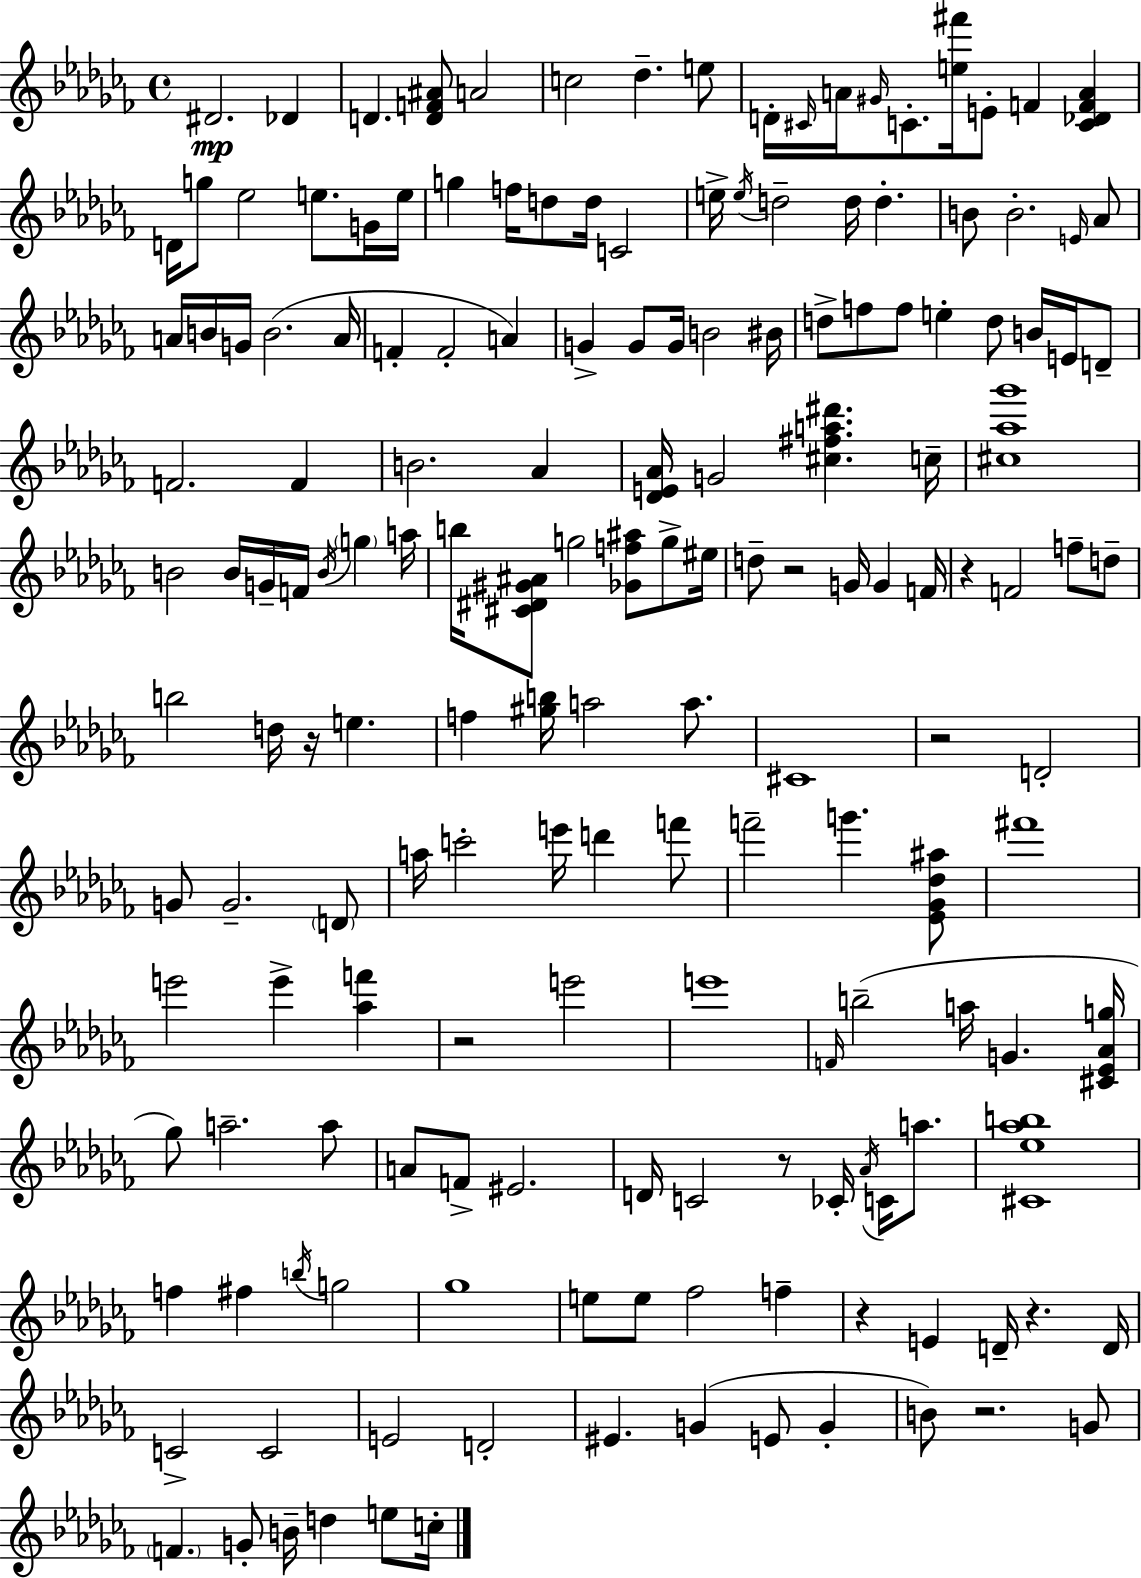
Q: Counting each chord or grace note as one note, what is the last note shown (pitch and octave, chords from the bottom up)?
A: C5